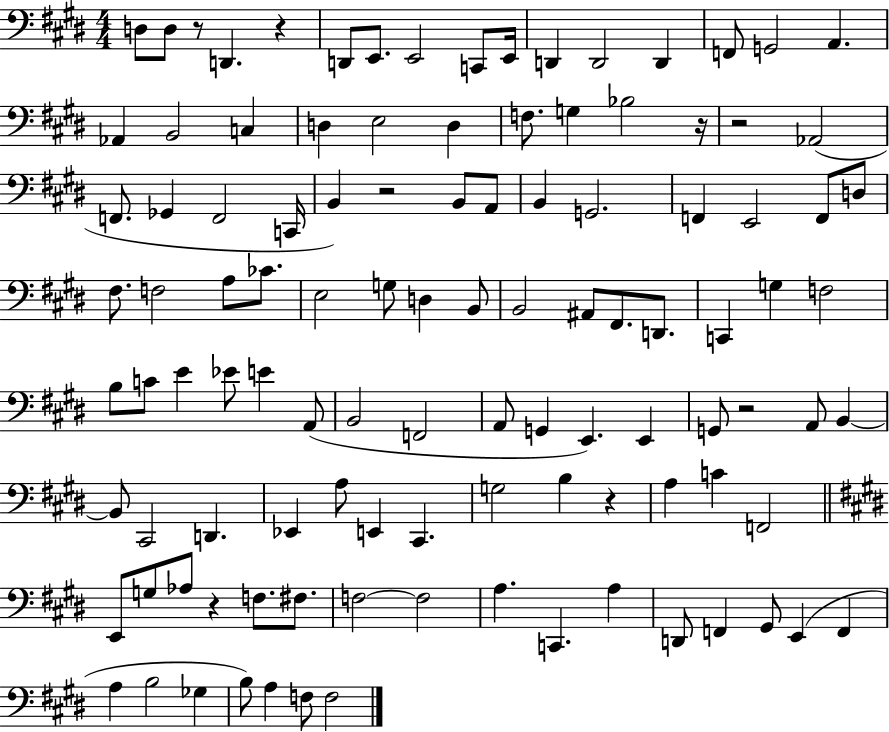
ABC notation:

X:1
T:
M:4/4
L:1/8
K:E clef=bass
=D, =D, z =D,,3 z2 | =D,, E,,3/2 E,,4 =C,, E,,/2 | =D,,2 =D,,4 =D,,2 | =F,, =G,,4 A,,3 |
_A,,2 B,,4 =C,2 | =D,2 E,4 =D,2 | =F,3/2 =G,2 _B,4 z/2 | z4 (_A,,4 |
=F,,3/2 _G,,2 =F,,4 =C,,/2 | B,,2) z4 B,, A,, | B,,2 =G,,6 | =F,,2 E,,4 =F,, =D, |
F,3/2 =F,4 A, _C3/2 | E,4 =G, =D,2 B,, | B,,4 ^A,, F,,3/2 =D,,3/2 | =C,,2 =G,2 =F,4 |
B, =C E2 _E =E2 (A,, | B,,4 =F,,4 | A,, =G,,2 E,,3) E,,2 | =G,, z4 A,, B,,2- |
B,, C,,4 =D,,3 | _E,,2 A, =E,,2 C,,3 | =G,4 B,2 z2 | A,2 =C2 =F,,4 ||
K:E clef=bass
E,, =G, _A, z2 =F,3/2 ^F,3/2 | =F,4- =F,4 | A,3 =C,,3 A,2 | =D,, =F,,2 G,, (E,,2 =F,,2 |
A,2 B,4 _G,2 | B,) A,2 =F, =F,4 |]